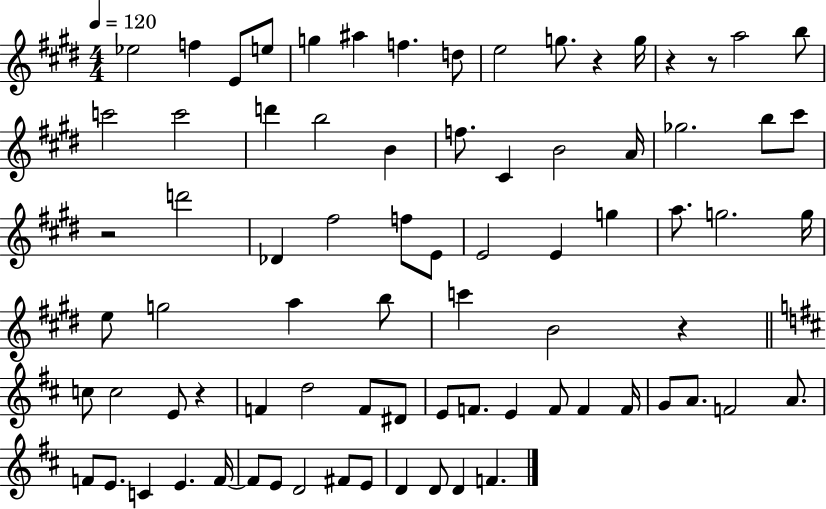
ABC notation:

X:1
T:
M:4/4
L:1/8
Q:1/4=120
K:E
_e4 =f2 =E =e | =g2 ^a2 =f3 =d | e4 =g3/2 z2 =g/2 | z2 z a4 b |
=c'4 =c'4 | =d'2 b4 B2 | =f3/2 C2 B4 A/2 | _g6 b c' |
z4 =d'4 | _D2 f4 =f E | E4 E2 =g2 | a3/2 =g6 =g/2 |
e =g4 a2 b | =c'2 B4 z2 ||
K:D
=c =c4 E z2 | =F2 d4 =F ^D | E =F3/2 E2 =F =F2 =F/2 | G A3/2 =F4 A3/2 |
=F E3/2 =C2 E3 =F/2- | =F E D4 ^F E | D2 D D2 =F3 |]